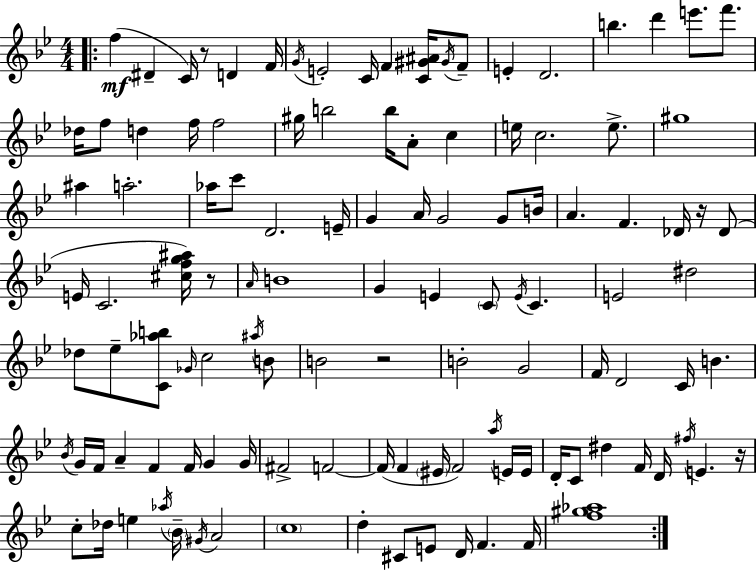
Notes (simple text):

F5/q D#4/q C4/s R/e D4/q F4/s {G4/s} E4/h C4/s F4/q [C4,G#4,A#4]/s {G#4/s} F4/e E4/q D4/h. B5/q. D6/q E6/e. F6/e. Db5/s F5/e D5/q F5/s F5/h G#5/s B5/h B5/s A4/e C5/q E5/s C5/h. E5/e. G#5/w A#5/q A5/h. Ab5/s C6/e D4/h. E4/s G4/q A4/s G4/h G4/e B4/s A4/q. F4/q. Db4/s R/s Db4/e E4/s C4/h. [C#5,F5,G5,A#5]/s R/e {A4/s} B4/w G4/q E4/q C4/e {E4/s} C4/q. E4/h D#5/h Db5/e Eb5/e [C4,Ab5,B5]/e {Gb4/s} C5/h {A#5/s} B4/e B4/h R/h B4/h G4/h F4/s D4/h C4/s B4/q. {Bb4/s} G4/s F4/s A4/q F4/q F4/s G4/q G4/s F#4/h F4/h F4/s F4/q E#4/s F4/h {A5/s} E4/s E4/s D4/s C4/e D#5/q F4/s D4/s {F#5/s} E4/q. R/s C5/e Db5/s E5/q {Ab5/s} Bb4/s {G#4/s} A4/h C5/w D5/q C#4/e E4/e D4/s F4/q. F4/s [F5,G#5,Ab5]/w